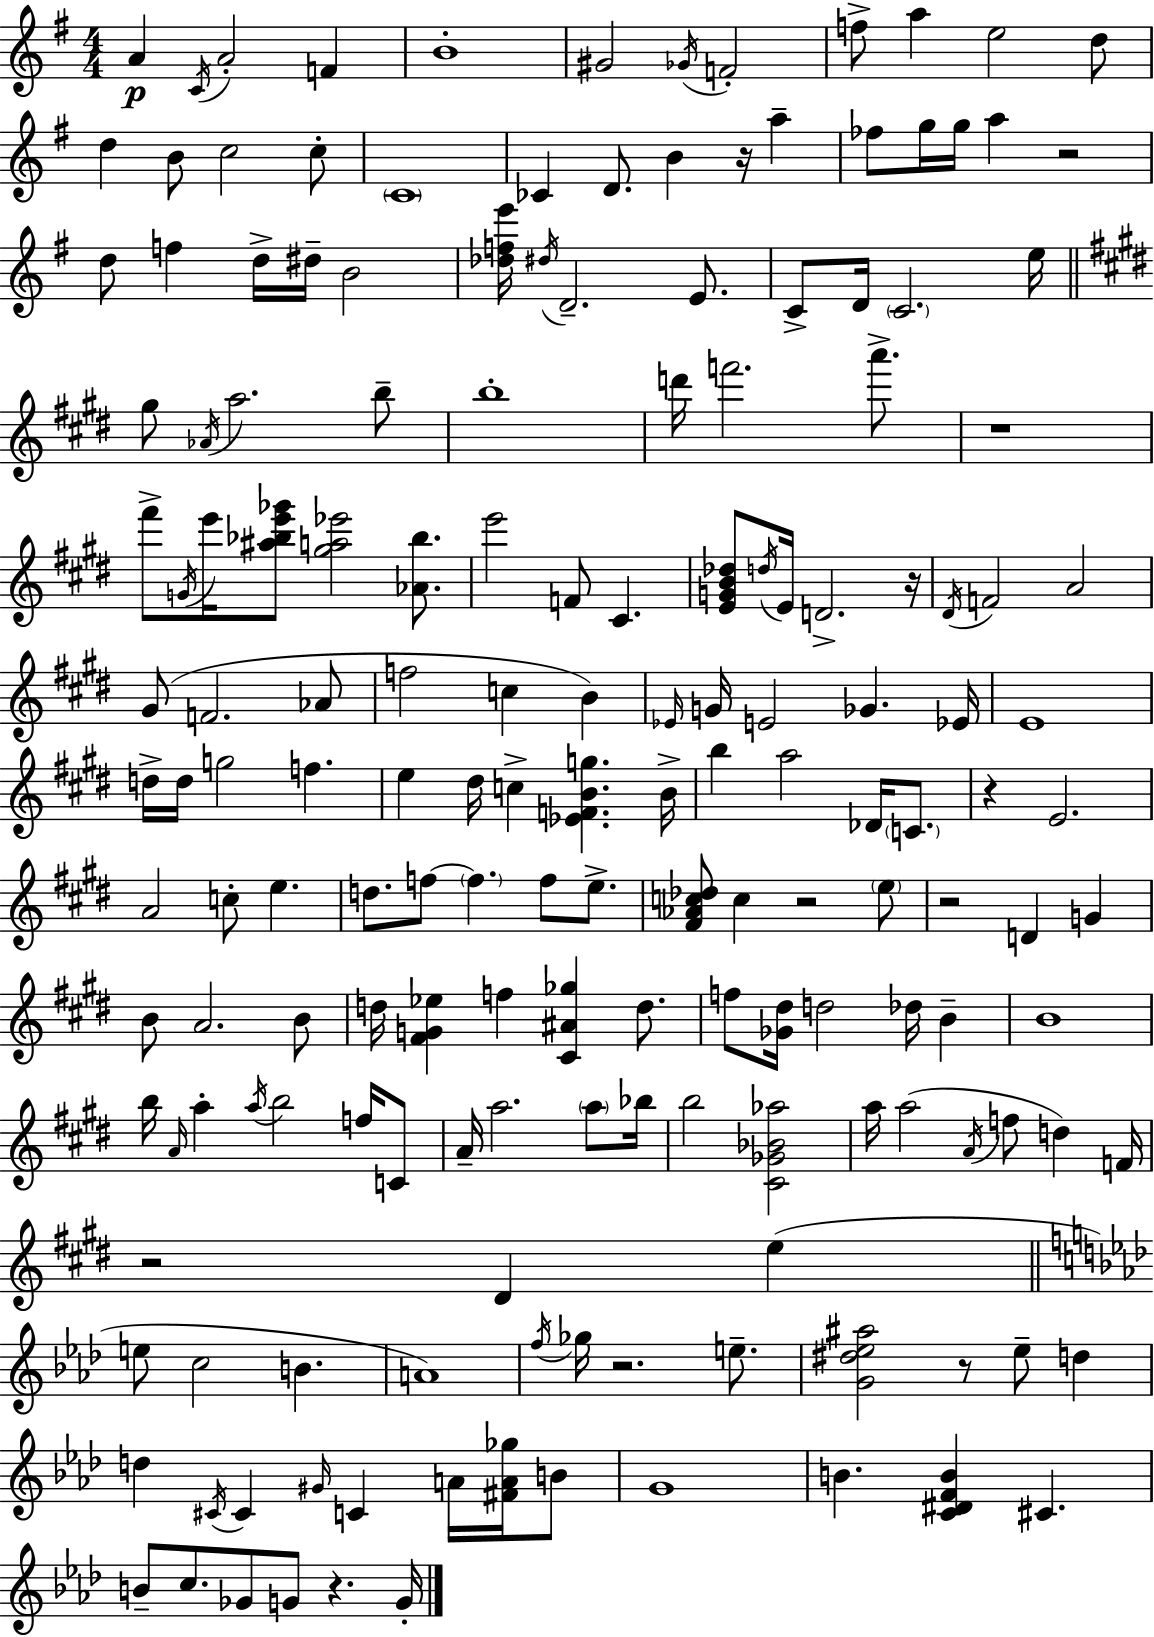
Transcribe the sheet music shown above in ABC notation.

X:1
T:
M:4/4
L:1/8
K:Em
!p!A2 {/C/2} .A4 =F2 | .B8 | ^G4 {/_G/2} .=F4 | !accent!=f a2 e4 d |
d2 B c4 .c | C8 | _C2 D3/2 B2 z/2 !tenuto!a2 | _f g/2 g/2 a2 z4 |
d =f2 !accent!d/2 !tenuto!^d/2 B4 | [_d=fe']/2 {/^d/2} !tenuto!=D6 E3/2 | !accent!C D/2 C6 e/2 ||
K:E
g {/_A/2} =a6 !tenuto!b | .b8 | =d'/2 =f'6 !accent!a'3/2 | z8 |
!accent!f' {/=G/2} e'/2 [^a_be'_g'] [^g=a_e']4 [_A_b]3/2 | e'4 =F C3 | [E=GB_d] {/=d/2} E/2 !accent!=D6 z/2 | {/D/2} =F4 A4 |
(G =F6 _A | =f4 =c2 B2) | {_E/2} =G/2 =E4 _G3 _E/2 | E8 |
!accent!=d/2 =d/2 =g4 =f3 | e2 d/2 !accent!=c2 [_E=FB=g]3 !accent!B/2 | b2 a4 _D/2 =C3/2 | z2 E6 |
A4 .=c e3 | =d3/2 =f- =f3 =f !accent!e3/2 | [F_A=c_d] =c2 z4 e | z4 =D2 =G2 |
B A6 B | =d/2 [F=G_e]2 =f2 [C^A_g]2 =d3/2 | =f [_Gd]/2 =d4 _d/2 !tenuto!B2 | B8 |
b/2 {A/2} .a2 {/a/2} b4 =f/2 =C | !tenuto!A/2 a6 a _b/2 | b4 [C_G_B_a]4 | a/2 (a4 {/A/2} =f =d2) =F/2 |
z4 D2 (e2 ||
K:Ab
=e c4 =B3 | =A8) | {/f/2} _g/2 z6 !tenuto!=e3/2 | [G^de^a]4 z !tenuto!e =d2 |
=d2 {/^C/2} ^C2 {^G/2} =C2 =A/2 [^F=A_g]/2 =B | G8 | =B3 [C^DF=B]2 ^C3 | !tenuto!=B c3/2 _G =G z3 .=G/2 |]